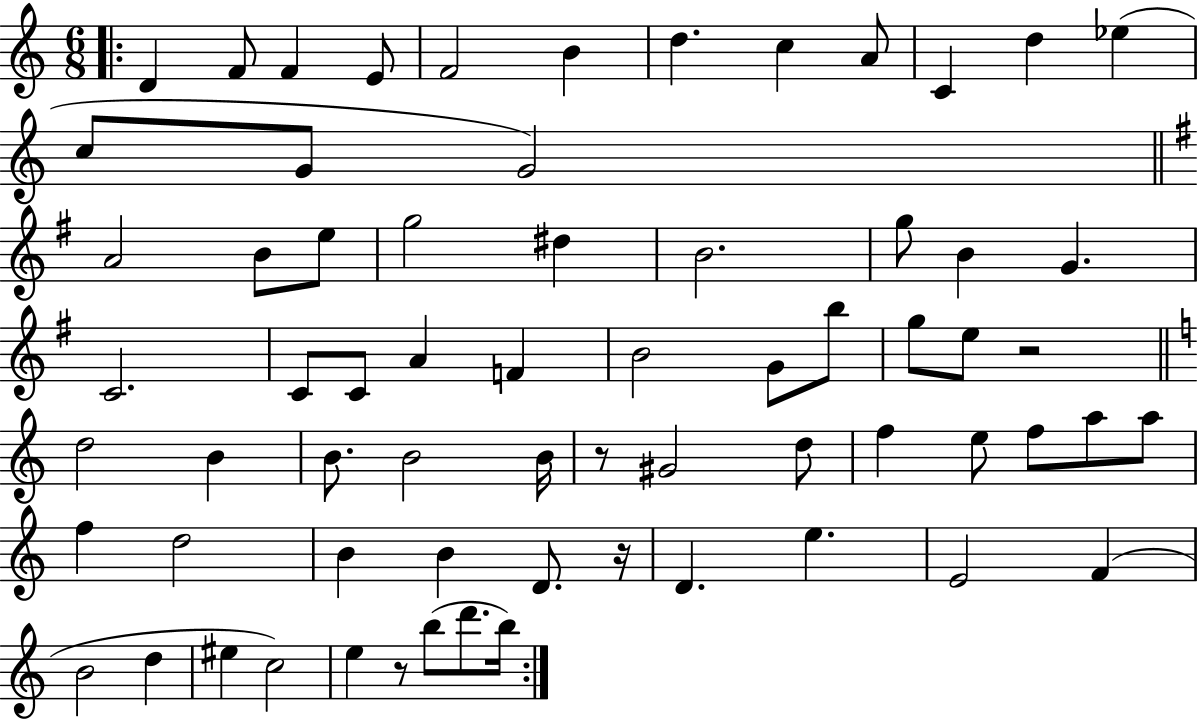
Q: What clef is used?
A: treble